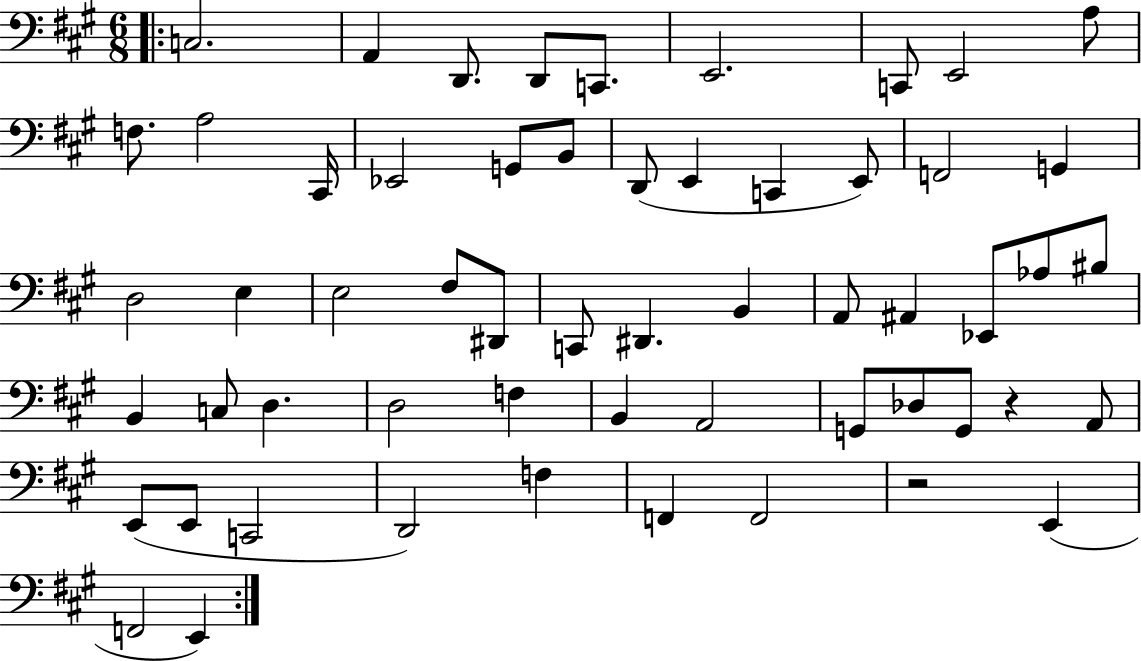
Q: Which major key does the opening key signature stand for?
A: A major